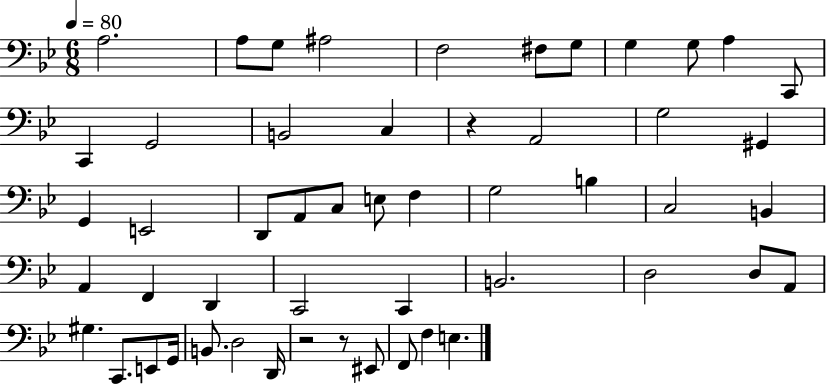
{
  \clef bass
  \numericTimeSignature
  \time 6/8
  \key bes \major
  \tempo 4 = 80
  a2. | a8 g8 ais2 | f2 fis8 g8 | g4 g8 a4 c,8 | \break c,4 g,2 | b,2 c4 | r4 a,2 | g2 gis,4 | \break g,4 e,2 | d,8 a,8 c8 e8 f4 | g2 b4 | c2 b,4 | \break a,4 f,4 d,4 | c,2 c,4 | b,2. | d2 d8 a,8 | \break gis4. c,8. e,8 g,16 | b,8. d2 d,16 | r2 r8 eis,8 | f,8 f4 e4. | \break \bar "|."
}